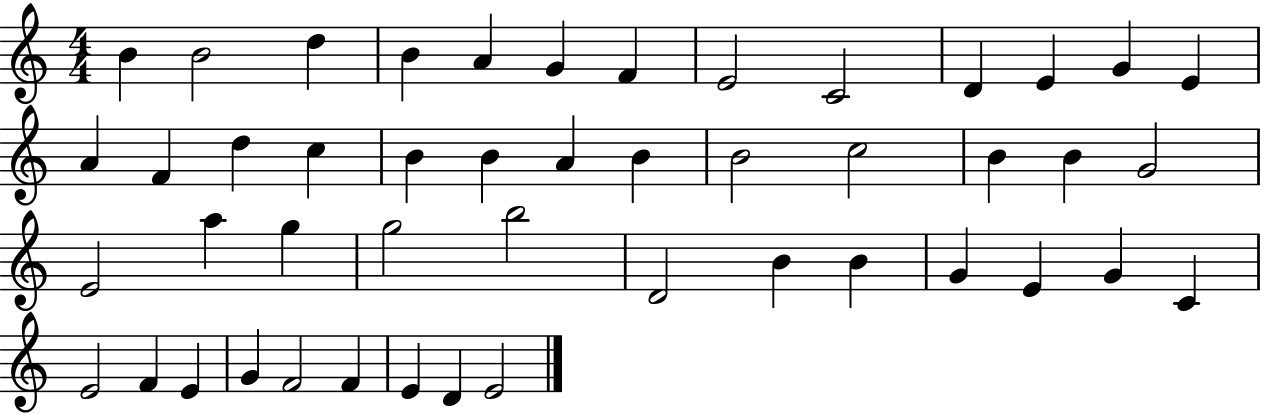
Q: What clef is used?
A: treble